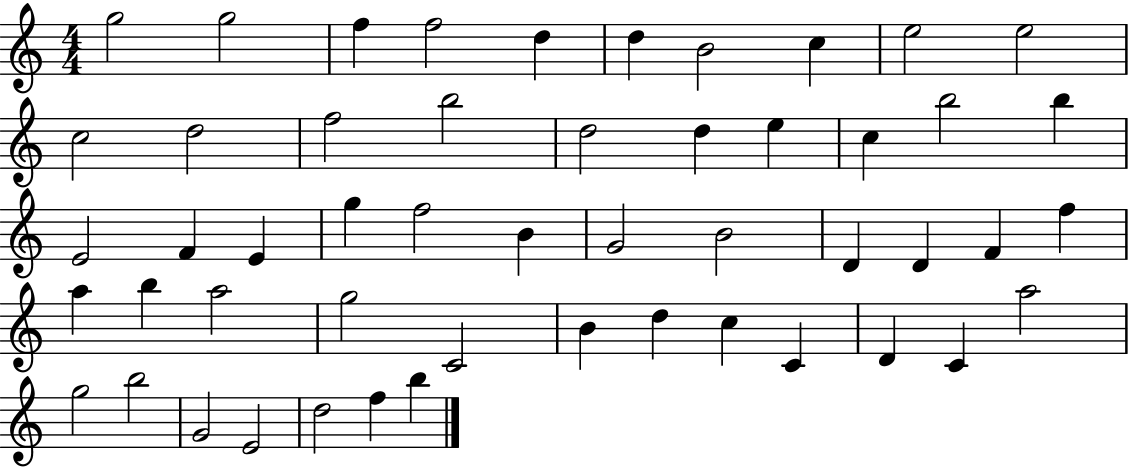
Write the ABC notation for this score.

X:1
T:
M:4/4
L:1/8
K:C
g4 g4 | f2 f4 d2 | d2 B4 c2 | e4 e4 |
c4 d4 | f4 b4 | d4 d2 e2 | c2 b4 b2 |
E4 F2 E2 | g2 f4 B2 | G4 B4 | D2 D2 F2 f2 |
a2 b2 a4 | g4 C4 | B2 d2 c2 C2 | D2 C2 a4 |
g4 b4 | G4 E4 | d4 f2 b2 |]